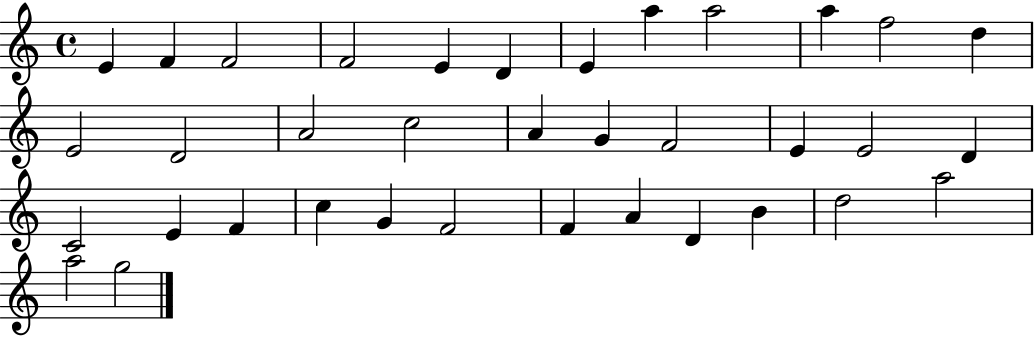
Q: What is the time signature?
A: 4/4